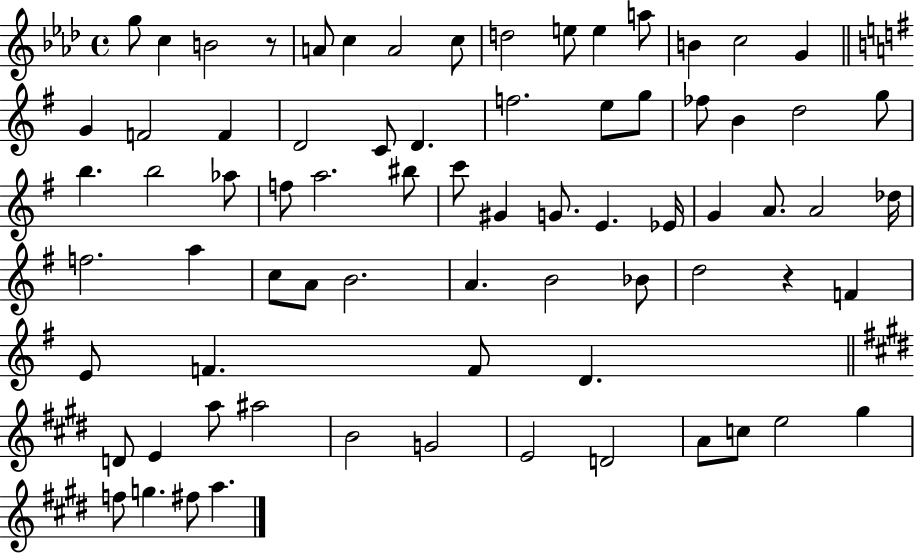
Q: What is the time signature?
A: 4/4